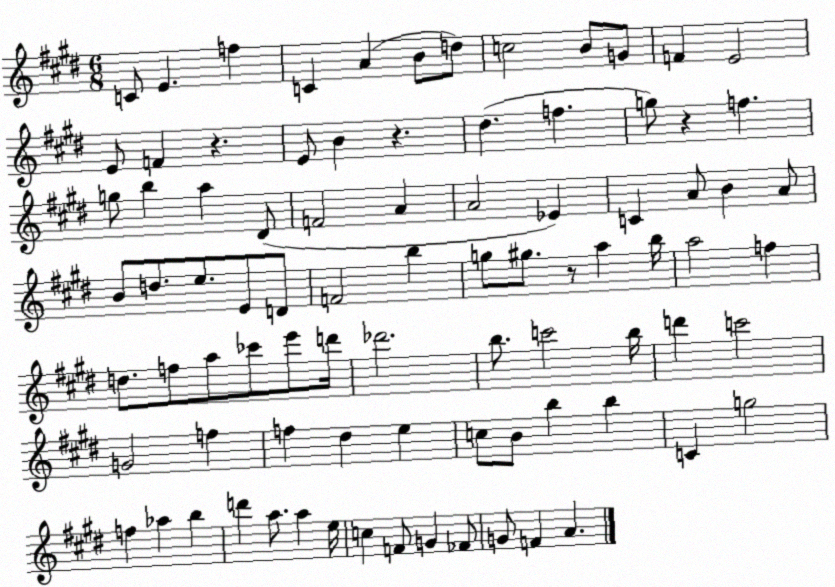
X:1
T:
M:6/8
L:1/8
K:E
=C E3 =f2 | =C2 (A2 B =d) | =c4 B =G | =F2 E4 |
E =F2 z3 | E B2 z3 | (d3 =f3 | =g) z2 =f3 |
=g b2 a2 (D | =F4 A2 | A4 _E2) | =C2 A B2 A |
B =d3/2 e3/2 E =D | =F4 b2 | =g ^g3/2 z a2 b/2 | a4 =f2 |
=d3/2 =f a _c' e' =d'/2 | _d'6 | b3/2 =c'4 b/2 | =d'2 =c'4 |
=G4 =f2 | =f2 d2 e2 | =c B b2 b2 | =C2 =g4 |
=f2 _a2 b2 | =d'2 a3/2 a2 e/2 | =c2 =F =G2 _F | =G =F2 A3 |]